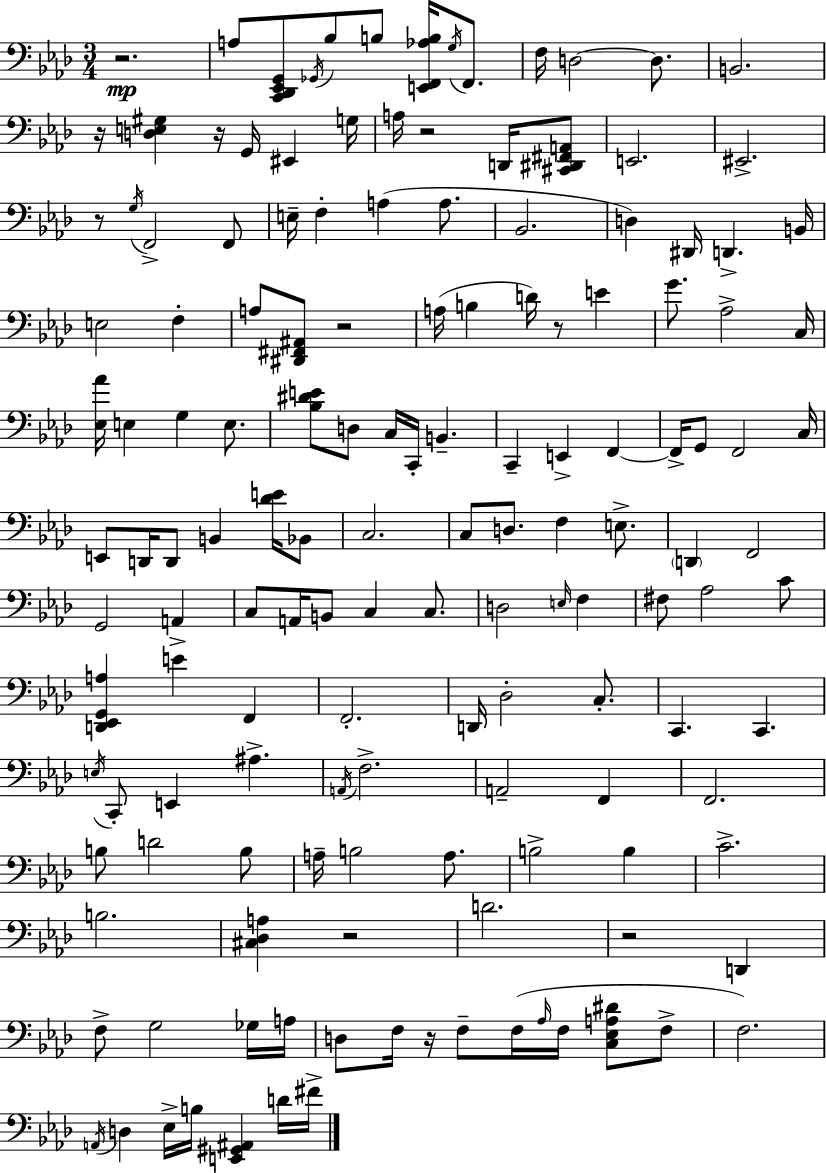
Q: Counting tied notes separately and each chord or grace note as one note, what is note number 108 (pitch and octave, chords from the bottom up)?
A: A3